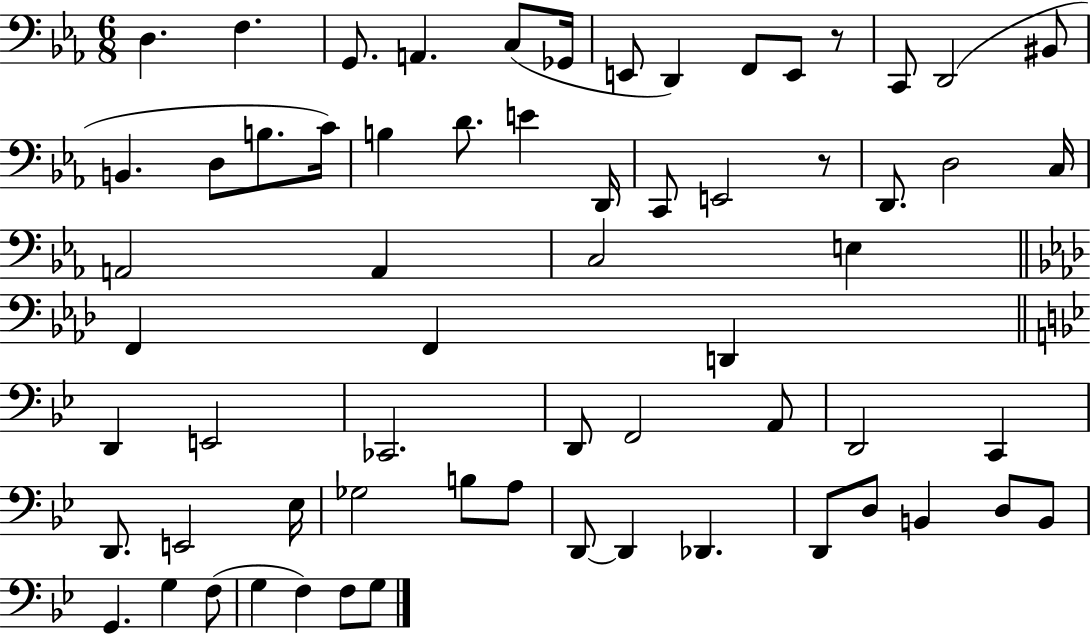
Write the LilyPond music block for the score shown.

{
  \clef bass
  \numericTimeSignature
  \time 6/8
  \key ees \major
  d4. f4. | g,8. a,4. c8( ges,16 | e,8 d,4) f,8 e,8 r8 | c,8 d,2( bis,8 | \break b,4. d8 b8. c'16) | b4 d'8. e'4 d,16 | c,8 e,2 r8 | d,8. d2 c16 | \break a,2 a,4 | c2 e4 | \bar "||" \break \key f \minor f,4 f,4 d,4 | \bar "||" \break \key g \minor d,4 e,2 | ces,2. | d,8 f,2 a,8 | d,2 c,4 | \break d,8. e,2 ees16 | ges2 b8 a8 | d,8~ d,4 des,4. | d,8 d8 b,4 d8 b,8 | \break g,4. g4 f8( | g4 f4) f8 g8 | \bar "|."
}